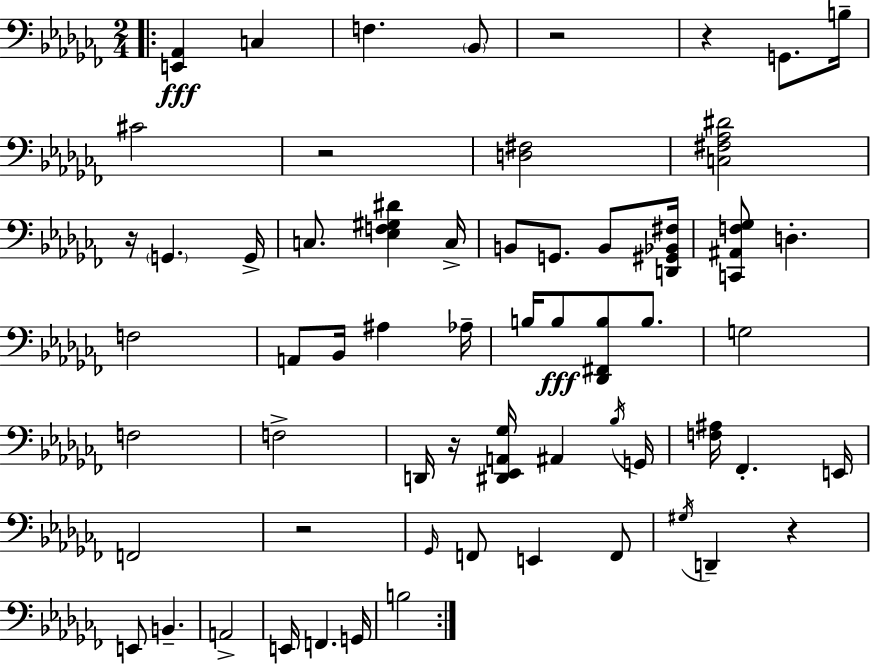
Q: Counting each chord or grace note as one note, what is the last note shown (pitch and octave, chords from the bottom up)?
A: B3